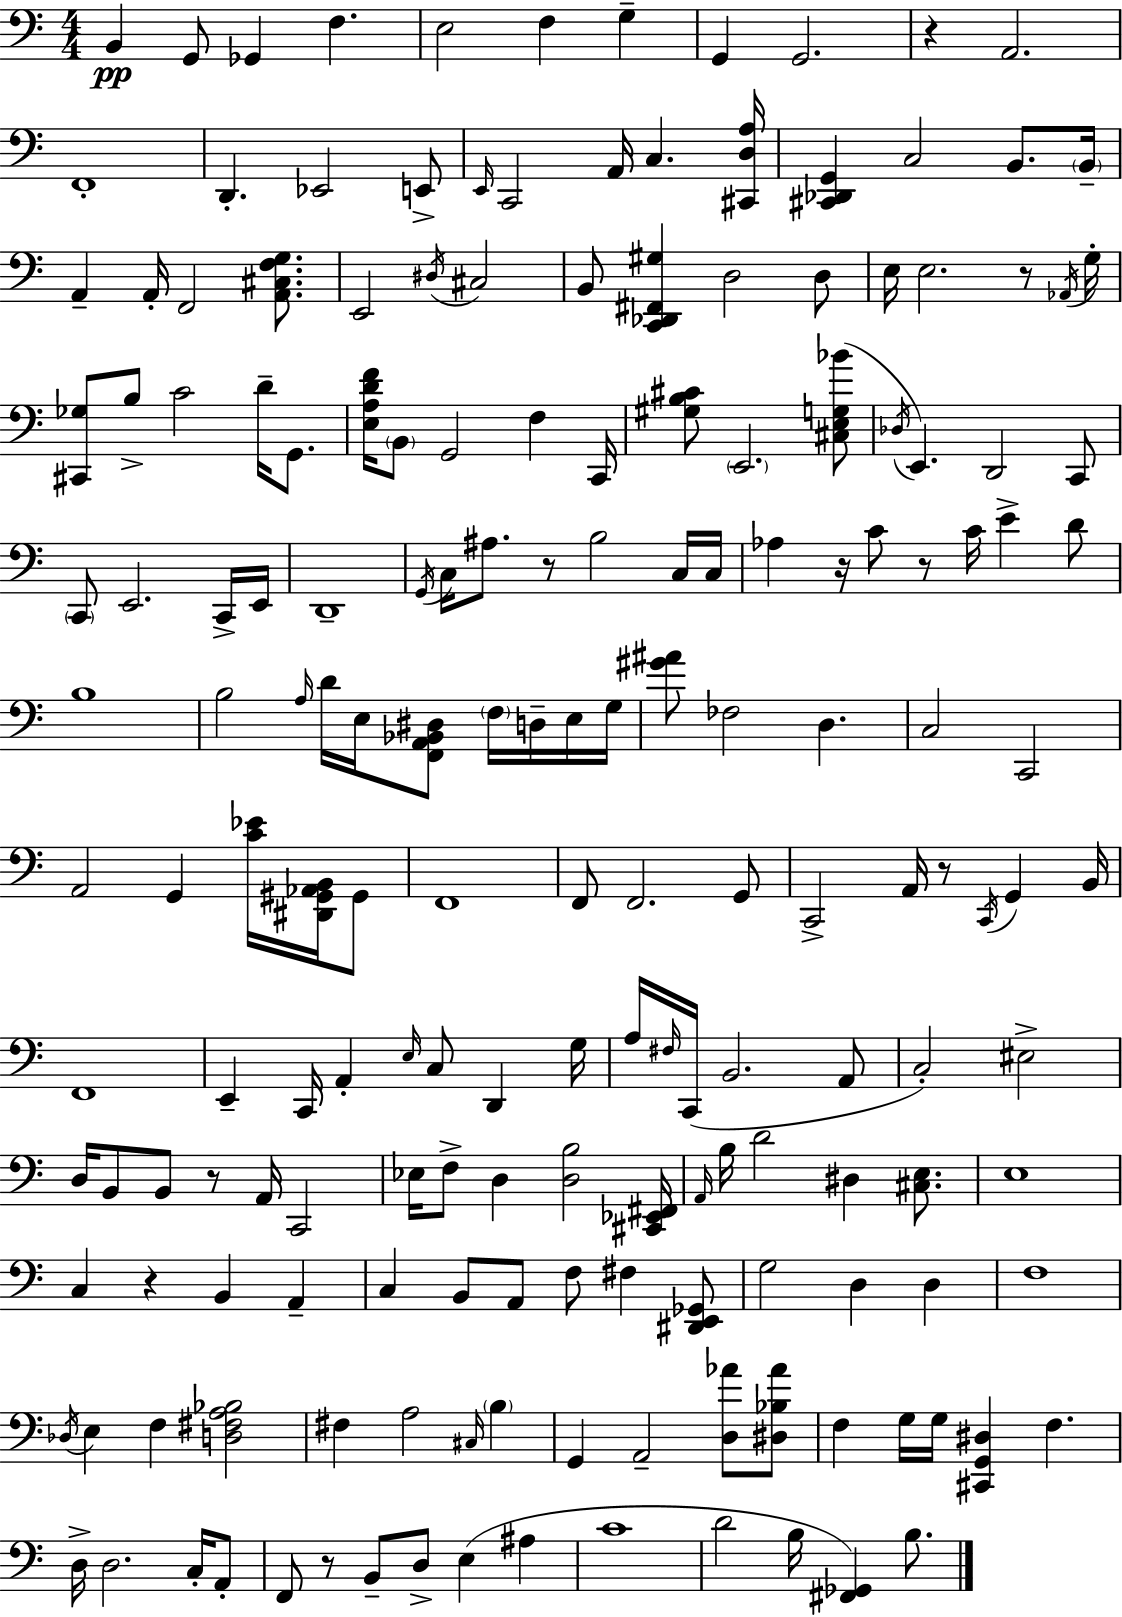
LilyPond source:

{
  \clef bass
  \numericTimeSignature
  \time 4/4
  \key a \minor
  b,4\pp g,8 ges,4 f4. | e2 f4 g4-- | g,4 g,2. | r4 a,2. | \break f,1-. | d,4.-. ees,2 e,8-> | \grace { e,16 } c,2 a,16 c4. <cis, d a>16 | <cis, des, g,>4 c2 b,8. \parenthesize b,16-- | \break a,4-- a,16-. f,2 <a, cis f g>8. | e,2 \acciaccatura { dis16 } cis2 | b,8 <c, des, fis, gis>4 d2 d8 | e16 e2. r8 \acciaccatura { aes,16 } g16-. | \break <cis, ges>8 b8-> c'2 d'16-- g,8. | <e a d' f'>16 \parenthesize b,8 g,2 f4 c,16 | <gis b cis'>8 \parenthesize e,2. <cis e g bes'>8( | \acciaccatura { des16 } e,4.) d,2 c,8 | \break \parenthesize c,8 e,2. c,16-> e,16 | d,1-- | \acciaccatura { g,16 } c16 ais8. r8 b2 c16 c16 | aes4 r16 c'8 r8 c'16 e'4-> d'8 | \break b1 | b2 \grace { a16 } d'16 e16 <f, a, bes, dis>8 \parenthesize f16 d16-- e16 g16 | <gis' ais'>8 fes2 d4. | c2 c,2 | \break a,2 g,4 <c' ees'>16 <dis, gis, aes, b,>16 gis,8 | f,1 | f,8 f,2. g,8 | c,2-> a,16 r8 \acciaccatura { c,16 } g,4 b,16 | \break f,1 | e,4-- c,16 a,4-. \grace { e16 } c8 d,4 g16 | a16 \grace { fis16 } c,16( b,2. a,8 | c2-.) eis2-> | \break d16 b,8 b,8 r8 a,16 c,2 | ees16 f8-> d4 <d b>2 <cis, ees, fis,>16 | \grace { a,16 } b16 d'2 dis4 <cis e>8. | e1 | \break c4 r4 b,4 a,4-- | c4 b,8 a,8 f8 fis4 <dis, e, ges,>8 | g2 d4 d4 | f1 | \break \acciaccatura { des16 } e4 f4 <d fis a bes>2 | fis4 a2 \grace { cis16 } \parenthesize b4 | g,4 a,2-- <d aes'>8 <dis bes aes'>8 | f4 g16 g16 <cis, g, dis>4 f4. | \break d16-> d2. c16-. a,8-. | f,8 r8 b,8-- d8-> e4( ais4 | c'1 | d'2 b16 <fis, ges,>4) b8. | \break \bar "|."
}